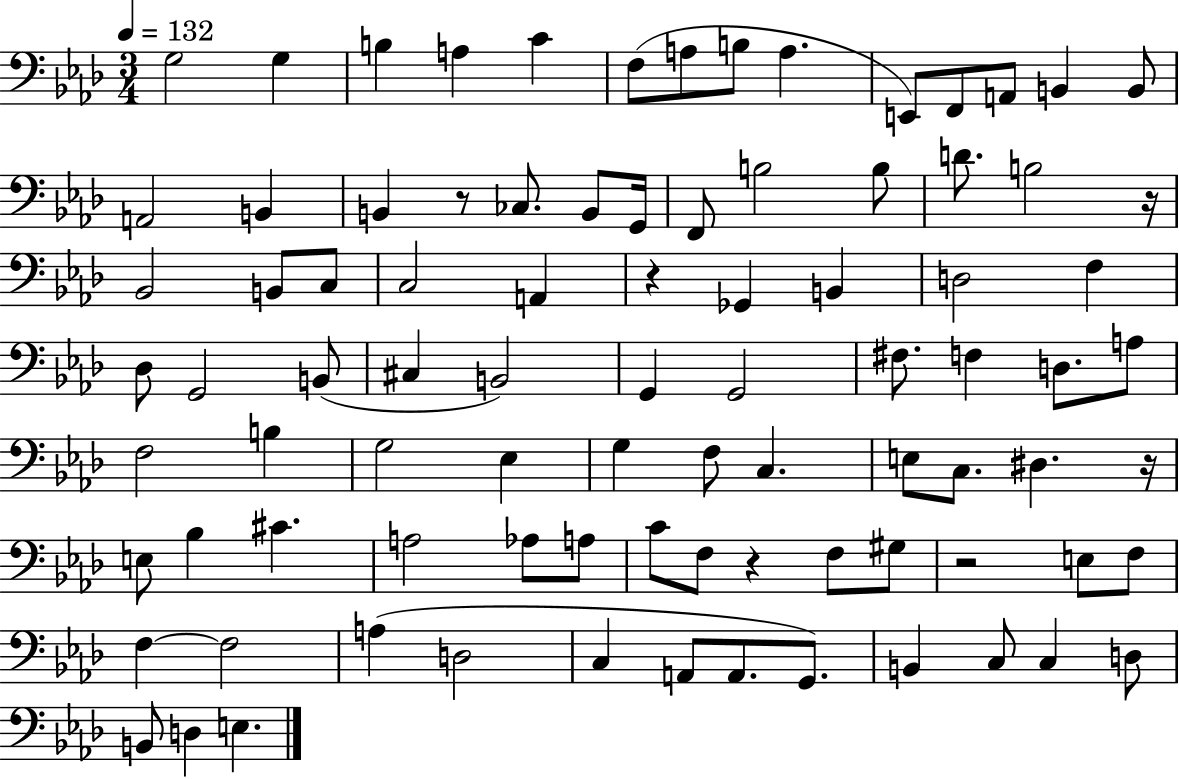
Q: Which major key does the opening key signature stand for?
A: Ab major